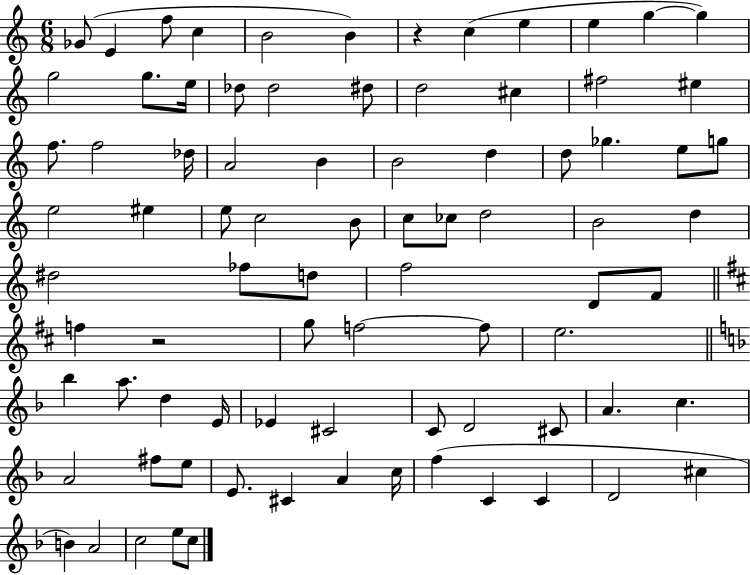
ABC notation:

X:1
T:
M:6/8
L:1/8
K:C
(_G E2 f c2 | B4 B2) | z2 (c2 e2 | e2 g2- g2) |
g4 g3/2 e/2 | _d _d4 ^d | d4 ^c2 | ^f4 ^e2 |
f3/2 f4 _d/2 | A4 B2 | B4 d2 | d _g3 e =g |
e4 ^e2 | e c4 B | c _c d4 | B4 d2 |
^d4 _f =d | f4 D F ||
K:D
=f2 z4 | g =f4- =f | e6 ||
K:Dm
b2 a3/2 d2 E/2 | _E2 ^C4 | C D4 ^C | A3 c3 |
A4 ^f e | E3/2 ^C2 A2 =c/2 | (f2 C2 C2 | D4 ^c2 |
=B2) A4 | c4 e c |]